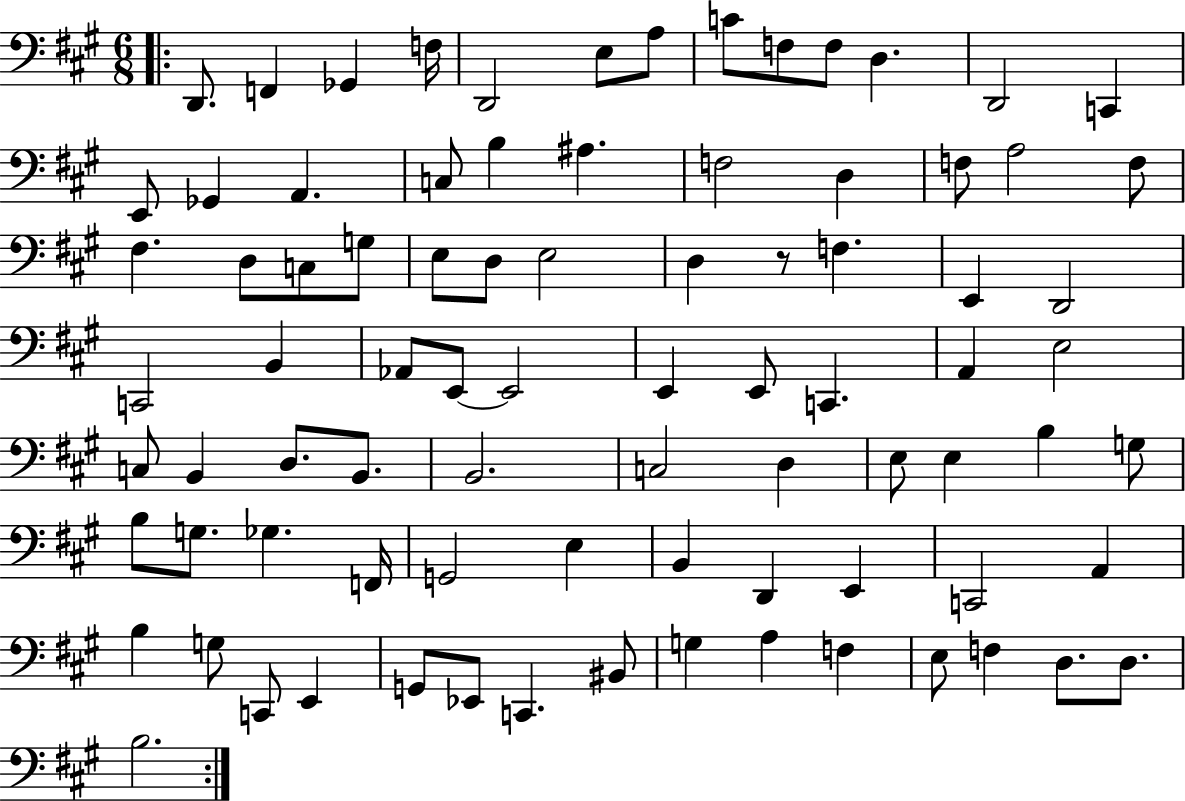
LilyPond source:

{
  \clef bass
  \numericTimeSignature
  \time 6/8
  \key a \major
  \repeat volta 2 { \bar ".|:" d,8. f,4 ges,4 f16 | d,2 e8 a8 | c'8 f8 f8 d4. | d,2 c,4 | \break e,8 ges,4 a,4. | c8 b4 ais4. | f2 d4 | f8 a2 f8 | \break fis4. d8 c8 g8 | e8 d8 e2 | d4 r8 f4. | e,4 d,2 | \break c,2 b,4 | aes,8 e,8~ e,2 | e,4 e,8 c,4. | a,4 e2 | \break c8 b,4 d8. b,8. | b,2. | c2 d4 | e8 e4 b4 g8 | \break b8 g8. ges4. f,16 | g,2 e4 | b,4 d,4 e,4 | c,2 a,4 | \break b4 g8 c,8 e,4 | g,8 ees,8 c,4. bis,8 | g4 a4 f4 | e8 f4 d8. d8. | \break b2. | }
}